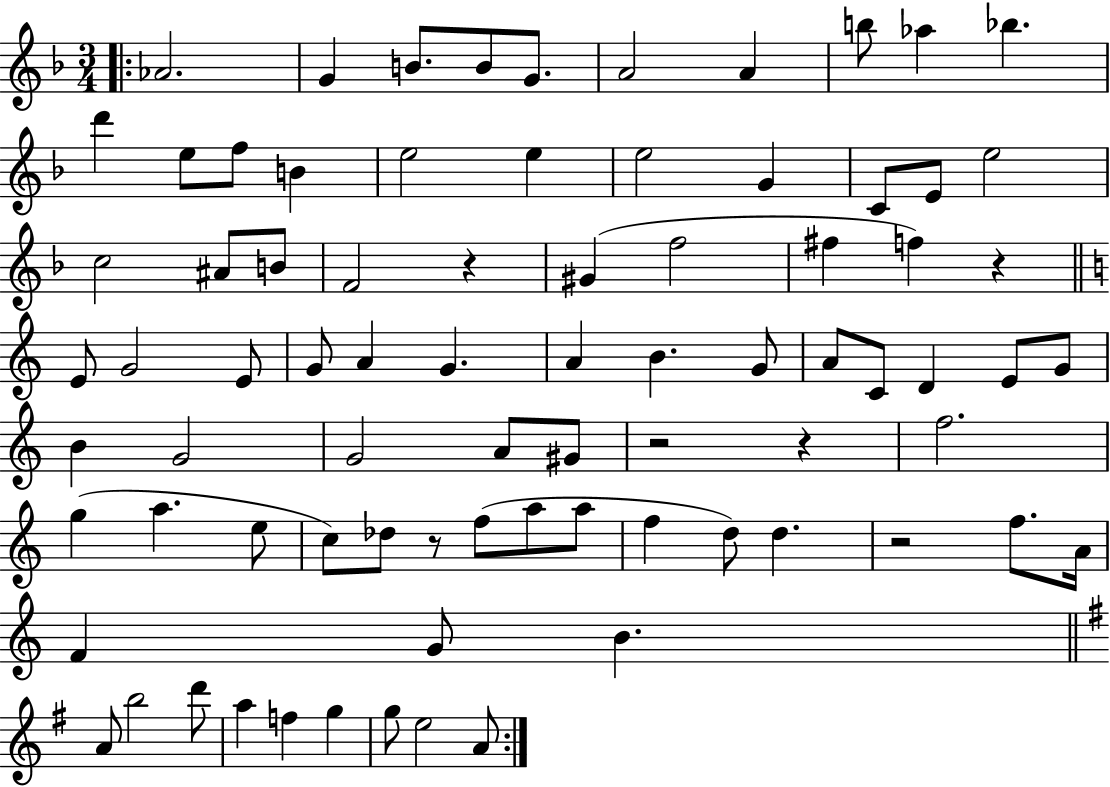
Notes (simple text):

Ab4/h. G4/q B4/e. B4/e G4/e. A4/h A4/q B5/e Ab5/q Bb5/q. D6/q E5/e F5/e B4/q E5/h E5/q E5/h G4/q C4/e E4/e E5/h C5/h A#4/e B4/e F4/h R/q G#4/q F5/h F#5/q F5/q R/q E4/e G4/h E4/e G4/e A4/q G4/q. A4/q B4/q. G4/e A4/e C4/e D4/q E4/e G4/e B4/q G4/h G4/h A4/e G#4/e R/h R/q F5/h. G5/q A5/q. E5/e C5/e Db5/e R/e F5/e A5/e A5/e F5/q D5/e D5/q. R/h F5/e. A4/s F4/q G4/e B4/q. A4/e B5/h D6/e A5/q F5/q G5/q G5/e E5/h A4/e